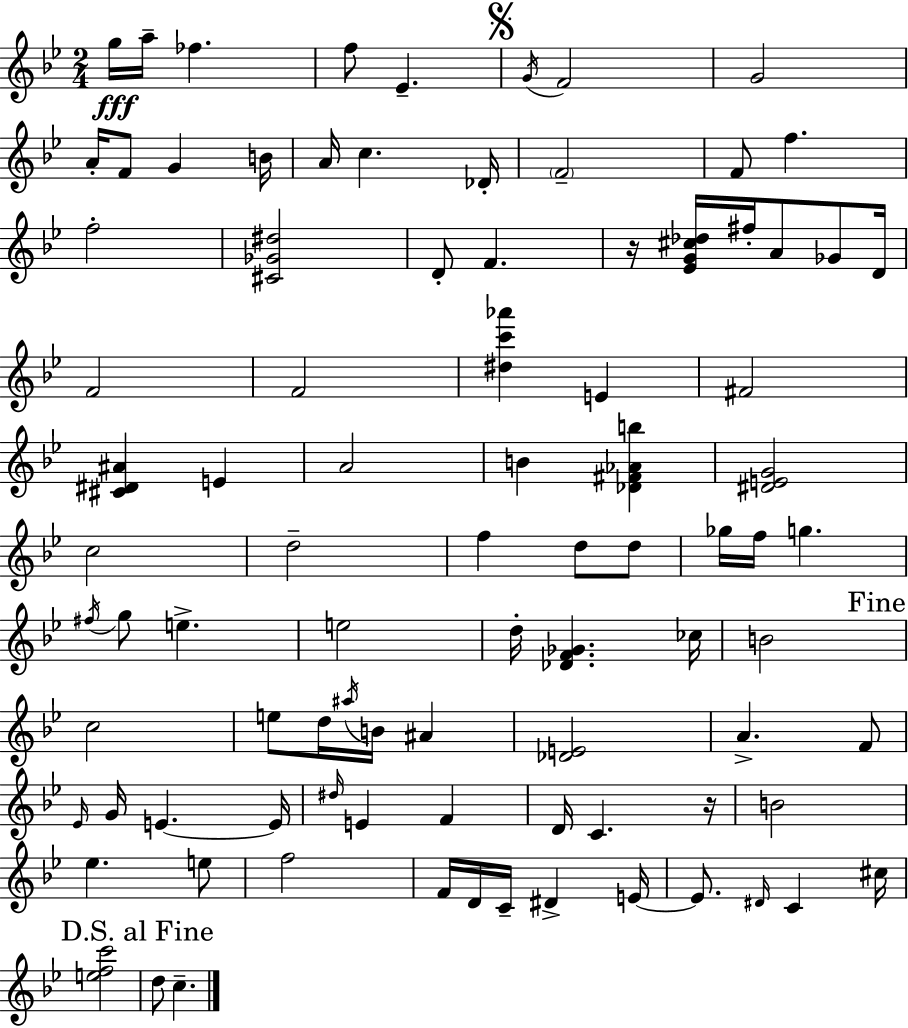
G5/s A5/s Fb5/q. F5/e Eb4/q. {G4/s} F4/h G4/h A4/s F4/e G4/q B4/s A4/s C5/q. Db4/s F4/h F4/e F5/q. F5/h [C#4,Gb4,D#5]/h D4/e F4/q. R/s [Eb4,G4,C#5,Db5]/s F#5/s A4/e Gb4/e D4/s F4/h F4/h [D#5,C6,Ab6]/q E4/q F#4/h [C#4,D#4,A#4]/q E4/q A4/h B4/q [Db4,F#4,Ab4,B5]/q [D#4,E4,G4]/h C5/h D5/h F5/q D5/e D5/e Gb5/s F5/s G5/q. {F#5/s} G5/e E5/q. E5/h D5/s [Db4,F4,Gb4]/q. Cb5/s B4/h C5/h E5/e D5/s {A#5/s} B4/s A#4/q [Db4,E4]/h A4/q. F4/e {Eb4/s} G4/s E4/q. E4/s {D#5/s} E4/q F4/q D4/s C4/q. R/s B4/h Eb5/q. E5/e F5/h F4/s D4/s C4/s D#4/q E4/s E4/e. {D#4/s} C4/q C#5/s [E5,F5,C6]/h D5/e C5/q.